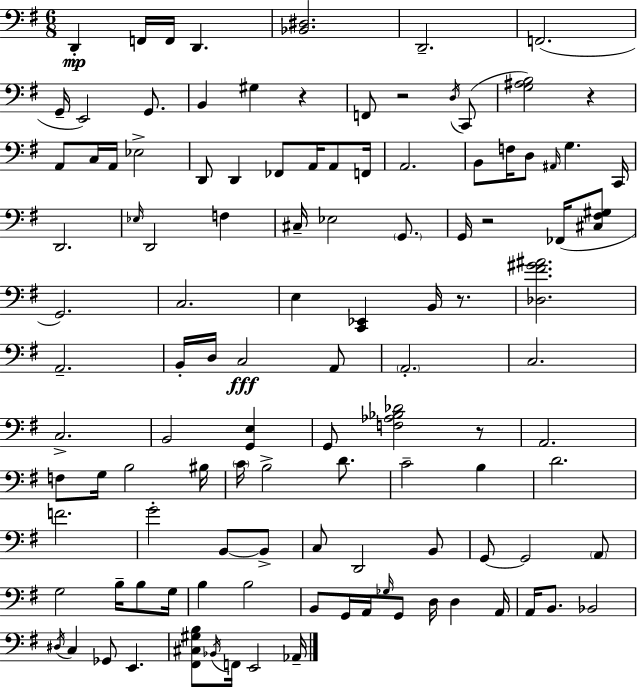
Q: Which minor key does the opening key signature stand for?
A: E minor